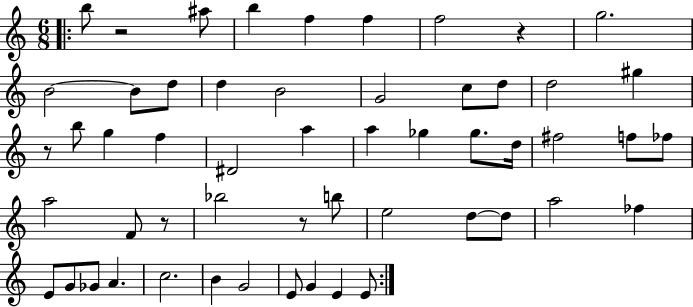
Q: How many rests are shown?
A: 5